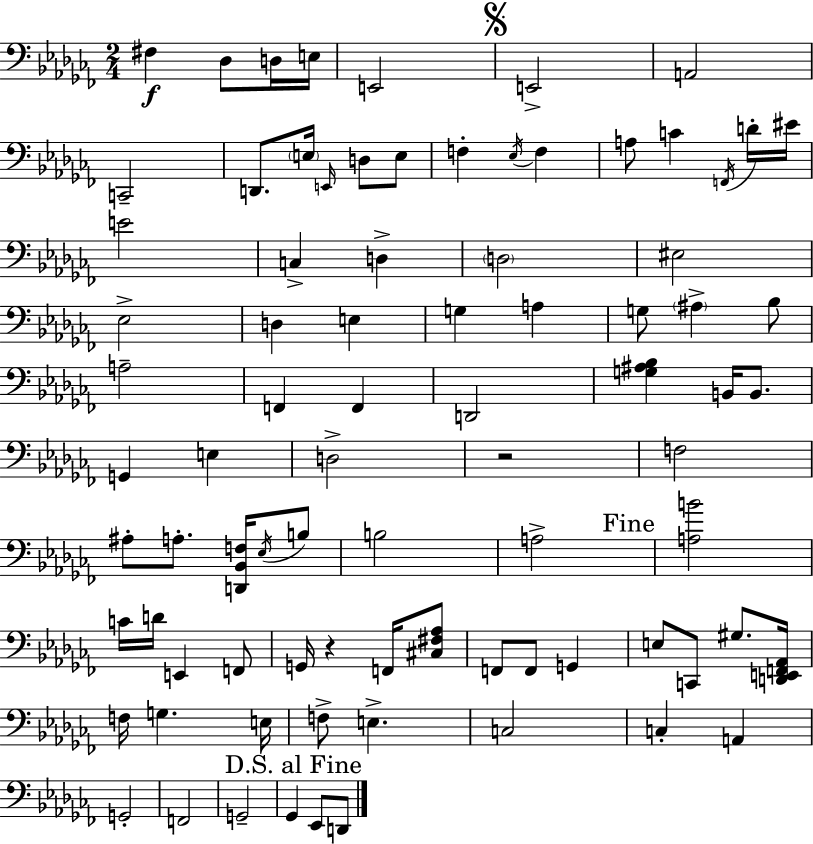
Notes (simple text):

F#3/q Db3/e D3/s E3/s E2/h E2/h A2/h C2/h D2/e. E3/s {E2/s} D3/e E3/e F3/q {Eb3/s} F3/q A3/e C4/q {F2/s} D4/s E#4/s E4/h C3/q D3/q D3/h E#3/h Eb3/h D3/q E3/q G3/q A3/q G3/e A#3/q Bb3/e A3/h F2/q F2/q D2/h [G3,A#3,Bb3]/q B2/s B2/e. G2/q E3/q D3/h R/h F3/h A#3/e A3/e. [D2,Bb2,F3]/s {Eb3/s} B3/e B3/h A3/h [A3,B4]/h C4/s D4/s E2/q F2/e G2/s R/q F2/s [C#3,F#3,Ab3]/e F2/e F2/e G2/q E3/e C2/e G#3/e. [D2,E2,F2,Ab2]/s F3/s G3/q. E3/s F3/e E3/q. C3/h C3/q A2/q G2/h F2/h G2/h Gb2/q Eb2/e D2/e